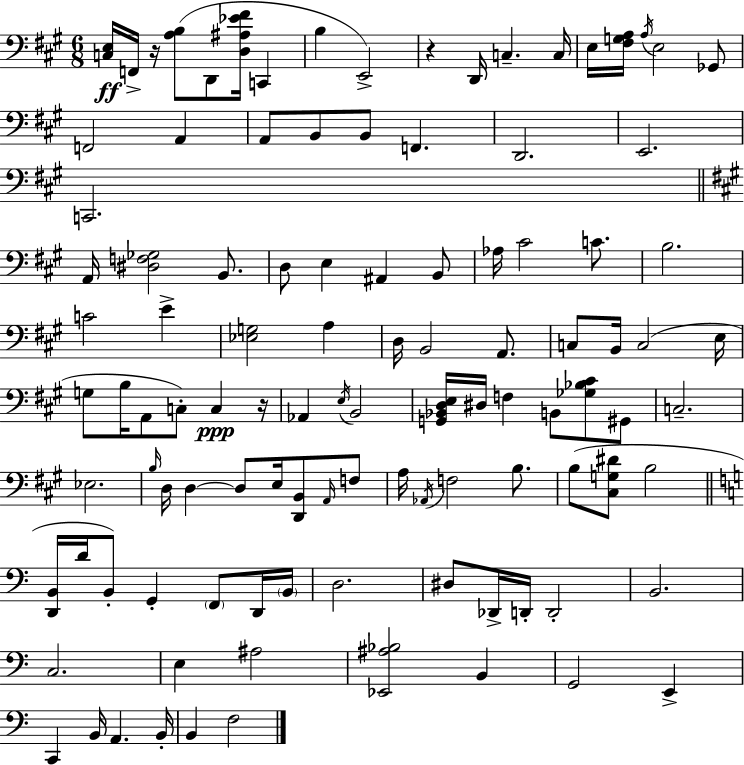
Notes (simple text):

[C3,E3]/s F2/s R/s [A3,B3]/e D2/e [D3,A#3,Eb4,F#4]/s C2/q B3/q E2/h R/q D2/s C3/q. C3/s E3/s [F#3,G3,A3]/s {A3/s} E3/h Gb2/e F2/h A2/q A2/e B2/e B2/e F2/q. D2/h. E2/h. C2/h. A2/s [D#3,F3,Gb3]/h B2/e. D3/e E3/q A#2/q B2/e Ab3/s C#4/h C4/e. B3/h. C4/h E4/q [Eb3,G3]/h A3/q D3/s B2/h A2/e. C3/e B2/s C3/h E3/s G3/e B3/s A2/e C3/e C3/q R/s Ab2/q {E3/s} B2/h [G2,Bb2,D3,E3]/s D#3/s F3/q B2/e [Gb3,Bb3,C#4]/e G#2/e C3/h. Eb3/h. {B3/s} D3/s D3/q D3/e E3/s [D2,B2]/e {A2/s} F3/e A3/s {Ab2/s} F3/h B3/e. B3/e [C#3,G3,D#4]/e B3/h [D2,B2]/s D4/s B2/e G2/q F2/e D2/s B2/s D3/h. D#3/e Db2/s D2/s D2/h B2/h. C3/h. E3/q A#3/h [Eb2,A#3,Bb3]/h B2/q G2/h E2/q C2/q B2/s A2/q. B2/s B2/q F3/h